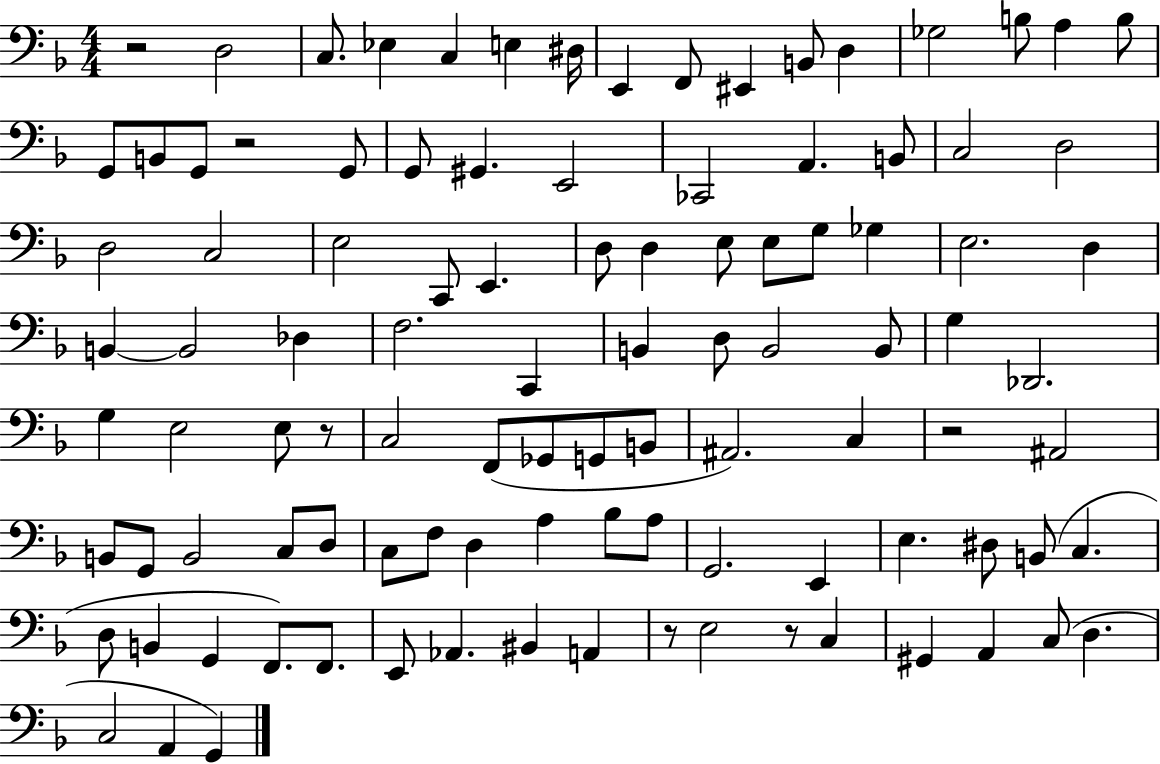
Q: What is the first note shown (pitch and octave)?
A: D3